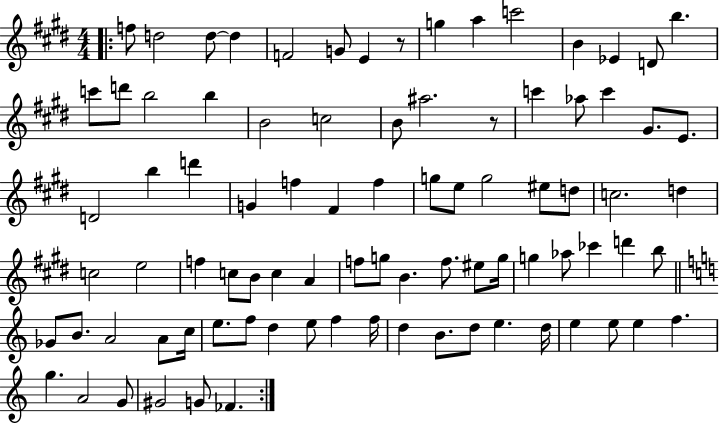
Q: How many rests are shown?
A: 2